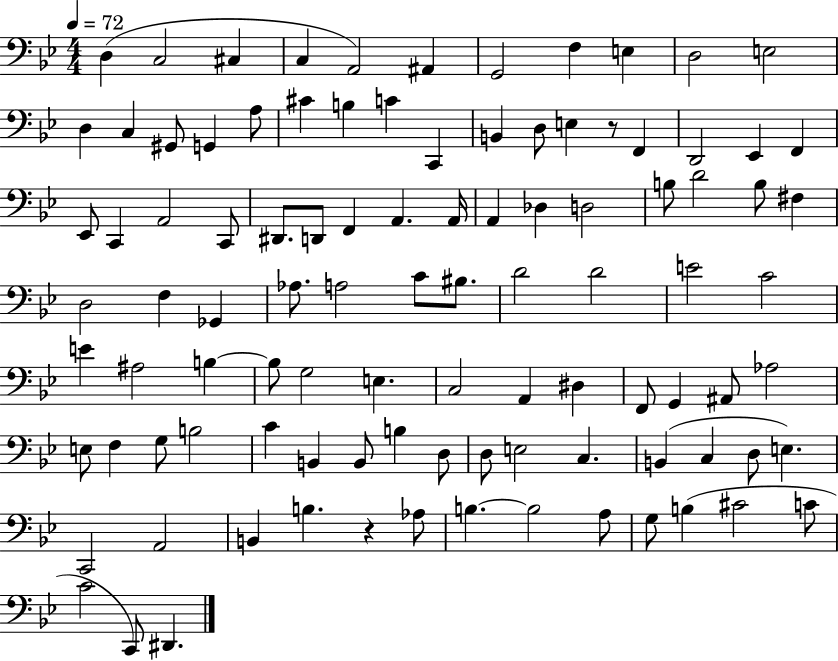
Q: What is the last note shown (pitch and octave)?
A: D#2